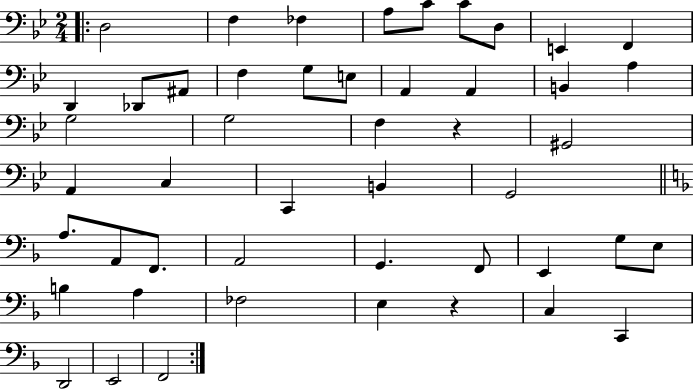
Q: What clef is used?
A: bass